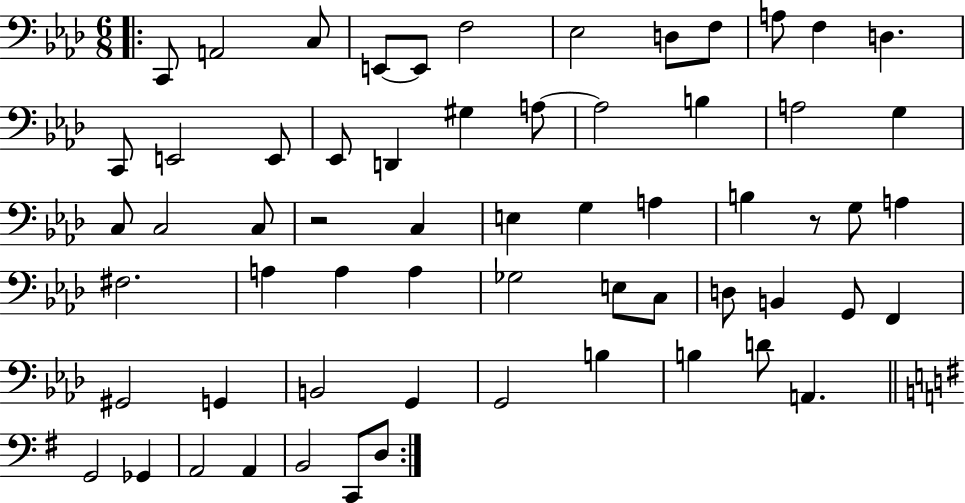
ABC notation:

X:1
T:
M:6/8
L:1/8
K:Ab clef=bass
|: C,, =A,,4 C, | =E,,- =E,, F,4 | E,4 =D, F, | =A, F,2 =D,3 |
C,, =E,,4 =E,, | E,, =D,,2 ^G,2 =A,- | =A,4 =B,2 | =A,4 G,2 |
C, C,4 C, | z4 C,2 | =E,2 G,2 =A,2 | =B,2 z G, =A,2 |
^F,6 | =A,2 =A,2 =A,2 | _G,4 =E, C, | =D, =B,,2 G,, F,,2 |
^G,,4 =G,,2 | =B,,4 G,,2 | G,,4 =B,2 | =B,2 =D =A,,3 ||
K:G clef=bass
G,,4 _G,,2 | A,,4 A,,2 | B,,4 C,, D, :|